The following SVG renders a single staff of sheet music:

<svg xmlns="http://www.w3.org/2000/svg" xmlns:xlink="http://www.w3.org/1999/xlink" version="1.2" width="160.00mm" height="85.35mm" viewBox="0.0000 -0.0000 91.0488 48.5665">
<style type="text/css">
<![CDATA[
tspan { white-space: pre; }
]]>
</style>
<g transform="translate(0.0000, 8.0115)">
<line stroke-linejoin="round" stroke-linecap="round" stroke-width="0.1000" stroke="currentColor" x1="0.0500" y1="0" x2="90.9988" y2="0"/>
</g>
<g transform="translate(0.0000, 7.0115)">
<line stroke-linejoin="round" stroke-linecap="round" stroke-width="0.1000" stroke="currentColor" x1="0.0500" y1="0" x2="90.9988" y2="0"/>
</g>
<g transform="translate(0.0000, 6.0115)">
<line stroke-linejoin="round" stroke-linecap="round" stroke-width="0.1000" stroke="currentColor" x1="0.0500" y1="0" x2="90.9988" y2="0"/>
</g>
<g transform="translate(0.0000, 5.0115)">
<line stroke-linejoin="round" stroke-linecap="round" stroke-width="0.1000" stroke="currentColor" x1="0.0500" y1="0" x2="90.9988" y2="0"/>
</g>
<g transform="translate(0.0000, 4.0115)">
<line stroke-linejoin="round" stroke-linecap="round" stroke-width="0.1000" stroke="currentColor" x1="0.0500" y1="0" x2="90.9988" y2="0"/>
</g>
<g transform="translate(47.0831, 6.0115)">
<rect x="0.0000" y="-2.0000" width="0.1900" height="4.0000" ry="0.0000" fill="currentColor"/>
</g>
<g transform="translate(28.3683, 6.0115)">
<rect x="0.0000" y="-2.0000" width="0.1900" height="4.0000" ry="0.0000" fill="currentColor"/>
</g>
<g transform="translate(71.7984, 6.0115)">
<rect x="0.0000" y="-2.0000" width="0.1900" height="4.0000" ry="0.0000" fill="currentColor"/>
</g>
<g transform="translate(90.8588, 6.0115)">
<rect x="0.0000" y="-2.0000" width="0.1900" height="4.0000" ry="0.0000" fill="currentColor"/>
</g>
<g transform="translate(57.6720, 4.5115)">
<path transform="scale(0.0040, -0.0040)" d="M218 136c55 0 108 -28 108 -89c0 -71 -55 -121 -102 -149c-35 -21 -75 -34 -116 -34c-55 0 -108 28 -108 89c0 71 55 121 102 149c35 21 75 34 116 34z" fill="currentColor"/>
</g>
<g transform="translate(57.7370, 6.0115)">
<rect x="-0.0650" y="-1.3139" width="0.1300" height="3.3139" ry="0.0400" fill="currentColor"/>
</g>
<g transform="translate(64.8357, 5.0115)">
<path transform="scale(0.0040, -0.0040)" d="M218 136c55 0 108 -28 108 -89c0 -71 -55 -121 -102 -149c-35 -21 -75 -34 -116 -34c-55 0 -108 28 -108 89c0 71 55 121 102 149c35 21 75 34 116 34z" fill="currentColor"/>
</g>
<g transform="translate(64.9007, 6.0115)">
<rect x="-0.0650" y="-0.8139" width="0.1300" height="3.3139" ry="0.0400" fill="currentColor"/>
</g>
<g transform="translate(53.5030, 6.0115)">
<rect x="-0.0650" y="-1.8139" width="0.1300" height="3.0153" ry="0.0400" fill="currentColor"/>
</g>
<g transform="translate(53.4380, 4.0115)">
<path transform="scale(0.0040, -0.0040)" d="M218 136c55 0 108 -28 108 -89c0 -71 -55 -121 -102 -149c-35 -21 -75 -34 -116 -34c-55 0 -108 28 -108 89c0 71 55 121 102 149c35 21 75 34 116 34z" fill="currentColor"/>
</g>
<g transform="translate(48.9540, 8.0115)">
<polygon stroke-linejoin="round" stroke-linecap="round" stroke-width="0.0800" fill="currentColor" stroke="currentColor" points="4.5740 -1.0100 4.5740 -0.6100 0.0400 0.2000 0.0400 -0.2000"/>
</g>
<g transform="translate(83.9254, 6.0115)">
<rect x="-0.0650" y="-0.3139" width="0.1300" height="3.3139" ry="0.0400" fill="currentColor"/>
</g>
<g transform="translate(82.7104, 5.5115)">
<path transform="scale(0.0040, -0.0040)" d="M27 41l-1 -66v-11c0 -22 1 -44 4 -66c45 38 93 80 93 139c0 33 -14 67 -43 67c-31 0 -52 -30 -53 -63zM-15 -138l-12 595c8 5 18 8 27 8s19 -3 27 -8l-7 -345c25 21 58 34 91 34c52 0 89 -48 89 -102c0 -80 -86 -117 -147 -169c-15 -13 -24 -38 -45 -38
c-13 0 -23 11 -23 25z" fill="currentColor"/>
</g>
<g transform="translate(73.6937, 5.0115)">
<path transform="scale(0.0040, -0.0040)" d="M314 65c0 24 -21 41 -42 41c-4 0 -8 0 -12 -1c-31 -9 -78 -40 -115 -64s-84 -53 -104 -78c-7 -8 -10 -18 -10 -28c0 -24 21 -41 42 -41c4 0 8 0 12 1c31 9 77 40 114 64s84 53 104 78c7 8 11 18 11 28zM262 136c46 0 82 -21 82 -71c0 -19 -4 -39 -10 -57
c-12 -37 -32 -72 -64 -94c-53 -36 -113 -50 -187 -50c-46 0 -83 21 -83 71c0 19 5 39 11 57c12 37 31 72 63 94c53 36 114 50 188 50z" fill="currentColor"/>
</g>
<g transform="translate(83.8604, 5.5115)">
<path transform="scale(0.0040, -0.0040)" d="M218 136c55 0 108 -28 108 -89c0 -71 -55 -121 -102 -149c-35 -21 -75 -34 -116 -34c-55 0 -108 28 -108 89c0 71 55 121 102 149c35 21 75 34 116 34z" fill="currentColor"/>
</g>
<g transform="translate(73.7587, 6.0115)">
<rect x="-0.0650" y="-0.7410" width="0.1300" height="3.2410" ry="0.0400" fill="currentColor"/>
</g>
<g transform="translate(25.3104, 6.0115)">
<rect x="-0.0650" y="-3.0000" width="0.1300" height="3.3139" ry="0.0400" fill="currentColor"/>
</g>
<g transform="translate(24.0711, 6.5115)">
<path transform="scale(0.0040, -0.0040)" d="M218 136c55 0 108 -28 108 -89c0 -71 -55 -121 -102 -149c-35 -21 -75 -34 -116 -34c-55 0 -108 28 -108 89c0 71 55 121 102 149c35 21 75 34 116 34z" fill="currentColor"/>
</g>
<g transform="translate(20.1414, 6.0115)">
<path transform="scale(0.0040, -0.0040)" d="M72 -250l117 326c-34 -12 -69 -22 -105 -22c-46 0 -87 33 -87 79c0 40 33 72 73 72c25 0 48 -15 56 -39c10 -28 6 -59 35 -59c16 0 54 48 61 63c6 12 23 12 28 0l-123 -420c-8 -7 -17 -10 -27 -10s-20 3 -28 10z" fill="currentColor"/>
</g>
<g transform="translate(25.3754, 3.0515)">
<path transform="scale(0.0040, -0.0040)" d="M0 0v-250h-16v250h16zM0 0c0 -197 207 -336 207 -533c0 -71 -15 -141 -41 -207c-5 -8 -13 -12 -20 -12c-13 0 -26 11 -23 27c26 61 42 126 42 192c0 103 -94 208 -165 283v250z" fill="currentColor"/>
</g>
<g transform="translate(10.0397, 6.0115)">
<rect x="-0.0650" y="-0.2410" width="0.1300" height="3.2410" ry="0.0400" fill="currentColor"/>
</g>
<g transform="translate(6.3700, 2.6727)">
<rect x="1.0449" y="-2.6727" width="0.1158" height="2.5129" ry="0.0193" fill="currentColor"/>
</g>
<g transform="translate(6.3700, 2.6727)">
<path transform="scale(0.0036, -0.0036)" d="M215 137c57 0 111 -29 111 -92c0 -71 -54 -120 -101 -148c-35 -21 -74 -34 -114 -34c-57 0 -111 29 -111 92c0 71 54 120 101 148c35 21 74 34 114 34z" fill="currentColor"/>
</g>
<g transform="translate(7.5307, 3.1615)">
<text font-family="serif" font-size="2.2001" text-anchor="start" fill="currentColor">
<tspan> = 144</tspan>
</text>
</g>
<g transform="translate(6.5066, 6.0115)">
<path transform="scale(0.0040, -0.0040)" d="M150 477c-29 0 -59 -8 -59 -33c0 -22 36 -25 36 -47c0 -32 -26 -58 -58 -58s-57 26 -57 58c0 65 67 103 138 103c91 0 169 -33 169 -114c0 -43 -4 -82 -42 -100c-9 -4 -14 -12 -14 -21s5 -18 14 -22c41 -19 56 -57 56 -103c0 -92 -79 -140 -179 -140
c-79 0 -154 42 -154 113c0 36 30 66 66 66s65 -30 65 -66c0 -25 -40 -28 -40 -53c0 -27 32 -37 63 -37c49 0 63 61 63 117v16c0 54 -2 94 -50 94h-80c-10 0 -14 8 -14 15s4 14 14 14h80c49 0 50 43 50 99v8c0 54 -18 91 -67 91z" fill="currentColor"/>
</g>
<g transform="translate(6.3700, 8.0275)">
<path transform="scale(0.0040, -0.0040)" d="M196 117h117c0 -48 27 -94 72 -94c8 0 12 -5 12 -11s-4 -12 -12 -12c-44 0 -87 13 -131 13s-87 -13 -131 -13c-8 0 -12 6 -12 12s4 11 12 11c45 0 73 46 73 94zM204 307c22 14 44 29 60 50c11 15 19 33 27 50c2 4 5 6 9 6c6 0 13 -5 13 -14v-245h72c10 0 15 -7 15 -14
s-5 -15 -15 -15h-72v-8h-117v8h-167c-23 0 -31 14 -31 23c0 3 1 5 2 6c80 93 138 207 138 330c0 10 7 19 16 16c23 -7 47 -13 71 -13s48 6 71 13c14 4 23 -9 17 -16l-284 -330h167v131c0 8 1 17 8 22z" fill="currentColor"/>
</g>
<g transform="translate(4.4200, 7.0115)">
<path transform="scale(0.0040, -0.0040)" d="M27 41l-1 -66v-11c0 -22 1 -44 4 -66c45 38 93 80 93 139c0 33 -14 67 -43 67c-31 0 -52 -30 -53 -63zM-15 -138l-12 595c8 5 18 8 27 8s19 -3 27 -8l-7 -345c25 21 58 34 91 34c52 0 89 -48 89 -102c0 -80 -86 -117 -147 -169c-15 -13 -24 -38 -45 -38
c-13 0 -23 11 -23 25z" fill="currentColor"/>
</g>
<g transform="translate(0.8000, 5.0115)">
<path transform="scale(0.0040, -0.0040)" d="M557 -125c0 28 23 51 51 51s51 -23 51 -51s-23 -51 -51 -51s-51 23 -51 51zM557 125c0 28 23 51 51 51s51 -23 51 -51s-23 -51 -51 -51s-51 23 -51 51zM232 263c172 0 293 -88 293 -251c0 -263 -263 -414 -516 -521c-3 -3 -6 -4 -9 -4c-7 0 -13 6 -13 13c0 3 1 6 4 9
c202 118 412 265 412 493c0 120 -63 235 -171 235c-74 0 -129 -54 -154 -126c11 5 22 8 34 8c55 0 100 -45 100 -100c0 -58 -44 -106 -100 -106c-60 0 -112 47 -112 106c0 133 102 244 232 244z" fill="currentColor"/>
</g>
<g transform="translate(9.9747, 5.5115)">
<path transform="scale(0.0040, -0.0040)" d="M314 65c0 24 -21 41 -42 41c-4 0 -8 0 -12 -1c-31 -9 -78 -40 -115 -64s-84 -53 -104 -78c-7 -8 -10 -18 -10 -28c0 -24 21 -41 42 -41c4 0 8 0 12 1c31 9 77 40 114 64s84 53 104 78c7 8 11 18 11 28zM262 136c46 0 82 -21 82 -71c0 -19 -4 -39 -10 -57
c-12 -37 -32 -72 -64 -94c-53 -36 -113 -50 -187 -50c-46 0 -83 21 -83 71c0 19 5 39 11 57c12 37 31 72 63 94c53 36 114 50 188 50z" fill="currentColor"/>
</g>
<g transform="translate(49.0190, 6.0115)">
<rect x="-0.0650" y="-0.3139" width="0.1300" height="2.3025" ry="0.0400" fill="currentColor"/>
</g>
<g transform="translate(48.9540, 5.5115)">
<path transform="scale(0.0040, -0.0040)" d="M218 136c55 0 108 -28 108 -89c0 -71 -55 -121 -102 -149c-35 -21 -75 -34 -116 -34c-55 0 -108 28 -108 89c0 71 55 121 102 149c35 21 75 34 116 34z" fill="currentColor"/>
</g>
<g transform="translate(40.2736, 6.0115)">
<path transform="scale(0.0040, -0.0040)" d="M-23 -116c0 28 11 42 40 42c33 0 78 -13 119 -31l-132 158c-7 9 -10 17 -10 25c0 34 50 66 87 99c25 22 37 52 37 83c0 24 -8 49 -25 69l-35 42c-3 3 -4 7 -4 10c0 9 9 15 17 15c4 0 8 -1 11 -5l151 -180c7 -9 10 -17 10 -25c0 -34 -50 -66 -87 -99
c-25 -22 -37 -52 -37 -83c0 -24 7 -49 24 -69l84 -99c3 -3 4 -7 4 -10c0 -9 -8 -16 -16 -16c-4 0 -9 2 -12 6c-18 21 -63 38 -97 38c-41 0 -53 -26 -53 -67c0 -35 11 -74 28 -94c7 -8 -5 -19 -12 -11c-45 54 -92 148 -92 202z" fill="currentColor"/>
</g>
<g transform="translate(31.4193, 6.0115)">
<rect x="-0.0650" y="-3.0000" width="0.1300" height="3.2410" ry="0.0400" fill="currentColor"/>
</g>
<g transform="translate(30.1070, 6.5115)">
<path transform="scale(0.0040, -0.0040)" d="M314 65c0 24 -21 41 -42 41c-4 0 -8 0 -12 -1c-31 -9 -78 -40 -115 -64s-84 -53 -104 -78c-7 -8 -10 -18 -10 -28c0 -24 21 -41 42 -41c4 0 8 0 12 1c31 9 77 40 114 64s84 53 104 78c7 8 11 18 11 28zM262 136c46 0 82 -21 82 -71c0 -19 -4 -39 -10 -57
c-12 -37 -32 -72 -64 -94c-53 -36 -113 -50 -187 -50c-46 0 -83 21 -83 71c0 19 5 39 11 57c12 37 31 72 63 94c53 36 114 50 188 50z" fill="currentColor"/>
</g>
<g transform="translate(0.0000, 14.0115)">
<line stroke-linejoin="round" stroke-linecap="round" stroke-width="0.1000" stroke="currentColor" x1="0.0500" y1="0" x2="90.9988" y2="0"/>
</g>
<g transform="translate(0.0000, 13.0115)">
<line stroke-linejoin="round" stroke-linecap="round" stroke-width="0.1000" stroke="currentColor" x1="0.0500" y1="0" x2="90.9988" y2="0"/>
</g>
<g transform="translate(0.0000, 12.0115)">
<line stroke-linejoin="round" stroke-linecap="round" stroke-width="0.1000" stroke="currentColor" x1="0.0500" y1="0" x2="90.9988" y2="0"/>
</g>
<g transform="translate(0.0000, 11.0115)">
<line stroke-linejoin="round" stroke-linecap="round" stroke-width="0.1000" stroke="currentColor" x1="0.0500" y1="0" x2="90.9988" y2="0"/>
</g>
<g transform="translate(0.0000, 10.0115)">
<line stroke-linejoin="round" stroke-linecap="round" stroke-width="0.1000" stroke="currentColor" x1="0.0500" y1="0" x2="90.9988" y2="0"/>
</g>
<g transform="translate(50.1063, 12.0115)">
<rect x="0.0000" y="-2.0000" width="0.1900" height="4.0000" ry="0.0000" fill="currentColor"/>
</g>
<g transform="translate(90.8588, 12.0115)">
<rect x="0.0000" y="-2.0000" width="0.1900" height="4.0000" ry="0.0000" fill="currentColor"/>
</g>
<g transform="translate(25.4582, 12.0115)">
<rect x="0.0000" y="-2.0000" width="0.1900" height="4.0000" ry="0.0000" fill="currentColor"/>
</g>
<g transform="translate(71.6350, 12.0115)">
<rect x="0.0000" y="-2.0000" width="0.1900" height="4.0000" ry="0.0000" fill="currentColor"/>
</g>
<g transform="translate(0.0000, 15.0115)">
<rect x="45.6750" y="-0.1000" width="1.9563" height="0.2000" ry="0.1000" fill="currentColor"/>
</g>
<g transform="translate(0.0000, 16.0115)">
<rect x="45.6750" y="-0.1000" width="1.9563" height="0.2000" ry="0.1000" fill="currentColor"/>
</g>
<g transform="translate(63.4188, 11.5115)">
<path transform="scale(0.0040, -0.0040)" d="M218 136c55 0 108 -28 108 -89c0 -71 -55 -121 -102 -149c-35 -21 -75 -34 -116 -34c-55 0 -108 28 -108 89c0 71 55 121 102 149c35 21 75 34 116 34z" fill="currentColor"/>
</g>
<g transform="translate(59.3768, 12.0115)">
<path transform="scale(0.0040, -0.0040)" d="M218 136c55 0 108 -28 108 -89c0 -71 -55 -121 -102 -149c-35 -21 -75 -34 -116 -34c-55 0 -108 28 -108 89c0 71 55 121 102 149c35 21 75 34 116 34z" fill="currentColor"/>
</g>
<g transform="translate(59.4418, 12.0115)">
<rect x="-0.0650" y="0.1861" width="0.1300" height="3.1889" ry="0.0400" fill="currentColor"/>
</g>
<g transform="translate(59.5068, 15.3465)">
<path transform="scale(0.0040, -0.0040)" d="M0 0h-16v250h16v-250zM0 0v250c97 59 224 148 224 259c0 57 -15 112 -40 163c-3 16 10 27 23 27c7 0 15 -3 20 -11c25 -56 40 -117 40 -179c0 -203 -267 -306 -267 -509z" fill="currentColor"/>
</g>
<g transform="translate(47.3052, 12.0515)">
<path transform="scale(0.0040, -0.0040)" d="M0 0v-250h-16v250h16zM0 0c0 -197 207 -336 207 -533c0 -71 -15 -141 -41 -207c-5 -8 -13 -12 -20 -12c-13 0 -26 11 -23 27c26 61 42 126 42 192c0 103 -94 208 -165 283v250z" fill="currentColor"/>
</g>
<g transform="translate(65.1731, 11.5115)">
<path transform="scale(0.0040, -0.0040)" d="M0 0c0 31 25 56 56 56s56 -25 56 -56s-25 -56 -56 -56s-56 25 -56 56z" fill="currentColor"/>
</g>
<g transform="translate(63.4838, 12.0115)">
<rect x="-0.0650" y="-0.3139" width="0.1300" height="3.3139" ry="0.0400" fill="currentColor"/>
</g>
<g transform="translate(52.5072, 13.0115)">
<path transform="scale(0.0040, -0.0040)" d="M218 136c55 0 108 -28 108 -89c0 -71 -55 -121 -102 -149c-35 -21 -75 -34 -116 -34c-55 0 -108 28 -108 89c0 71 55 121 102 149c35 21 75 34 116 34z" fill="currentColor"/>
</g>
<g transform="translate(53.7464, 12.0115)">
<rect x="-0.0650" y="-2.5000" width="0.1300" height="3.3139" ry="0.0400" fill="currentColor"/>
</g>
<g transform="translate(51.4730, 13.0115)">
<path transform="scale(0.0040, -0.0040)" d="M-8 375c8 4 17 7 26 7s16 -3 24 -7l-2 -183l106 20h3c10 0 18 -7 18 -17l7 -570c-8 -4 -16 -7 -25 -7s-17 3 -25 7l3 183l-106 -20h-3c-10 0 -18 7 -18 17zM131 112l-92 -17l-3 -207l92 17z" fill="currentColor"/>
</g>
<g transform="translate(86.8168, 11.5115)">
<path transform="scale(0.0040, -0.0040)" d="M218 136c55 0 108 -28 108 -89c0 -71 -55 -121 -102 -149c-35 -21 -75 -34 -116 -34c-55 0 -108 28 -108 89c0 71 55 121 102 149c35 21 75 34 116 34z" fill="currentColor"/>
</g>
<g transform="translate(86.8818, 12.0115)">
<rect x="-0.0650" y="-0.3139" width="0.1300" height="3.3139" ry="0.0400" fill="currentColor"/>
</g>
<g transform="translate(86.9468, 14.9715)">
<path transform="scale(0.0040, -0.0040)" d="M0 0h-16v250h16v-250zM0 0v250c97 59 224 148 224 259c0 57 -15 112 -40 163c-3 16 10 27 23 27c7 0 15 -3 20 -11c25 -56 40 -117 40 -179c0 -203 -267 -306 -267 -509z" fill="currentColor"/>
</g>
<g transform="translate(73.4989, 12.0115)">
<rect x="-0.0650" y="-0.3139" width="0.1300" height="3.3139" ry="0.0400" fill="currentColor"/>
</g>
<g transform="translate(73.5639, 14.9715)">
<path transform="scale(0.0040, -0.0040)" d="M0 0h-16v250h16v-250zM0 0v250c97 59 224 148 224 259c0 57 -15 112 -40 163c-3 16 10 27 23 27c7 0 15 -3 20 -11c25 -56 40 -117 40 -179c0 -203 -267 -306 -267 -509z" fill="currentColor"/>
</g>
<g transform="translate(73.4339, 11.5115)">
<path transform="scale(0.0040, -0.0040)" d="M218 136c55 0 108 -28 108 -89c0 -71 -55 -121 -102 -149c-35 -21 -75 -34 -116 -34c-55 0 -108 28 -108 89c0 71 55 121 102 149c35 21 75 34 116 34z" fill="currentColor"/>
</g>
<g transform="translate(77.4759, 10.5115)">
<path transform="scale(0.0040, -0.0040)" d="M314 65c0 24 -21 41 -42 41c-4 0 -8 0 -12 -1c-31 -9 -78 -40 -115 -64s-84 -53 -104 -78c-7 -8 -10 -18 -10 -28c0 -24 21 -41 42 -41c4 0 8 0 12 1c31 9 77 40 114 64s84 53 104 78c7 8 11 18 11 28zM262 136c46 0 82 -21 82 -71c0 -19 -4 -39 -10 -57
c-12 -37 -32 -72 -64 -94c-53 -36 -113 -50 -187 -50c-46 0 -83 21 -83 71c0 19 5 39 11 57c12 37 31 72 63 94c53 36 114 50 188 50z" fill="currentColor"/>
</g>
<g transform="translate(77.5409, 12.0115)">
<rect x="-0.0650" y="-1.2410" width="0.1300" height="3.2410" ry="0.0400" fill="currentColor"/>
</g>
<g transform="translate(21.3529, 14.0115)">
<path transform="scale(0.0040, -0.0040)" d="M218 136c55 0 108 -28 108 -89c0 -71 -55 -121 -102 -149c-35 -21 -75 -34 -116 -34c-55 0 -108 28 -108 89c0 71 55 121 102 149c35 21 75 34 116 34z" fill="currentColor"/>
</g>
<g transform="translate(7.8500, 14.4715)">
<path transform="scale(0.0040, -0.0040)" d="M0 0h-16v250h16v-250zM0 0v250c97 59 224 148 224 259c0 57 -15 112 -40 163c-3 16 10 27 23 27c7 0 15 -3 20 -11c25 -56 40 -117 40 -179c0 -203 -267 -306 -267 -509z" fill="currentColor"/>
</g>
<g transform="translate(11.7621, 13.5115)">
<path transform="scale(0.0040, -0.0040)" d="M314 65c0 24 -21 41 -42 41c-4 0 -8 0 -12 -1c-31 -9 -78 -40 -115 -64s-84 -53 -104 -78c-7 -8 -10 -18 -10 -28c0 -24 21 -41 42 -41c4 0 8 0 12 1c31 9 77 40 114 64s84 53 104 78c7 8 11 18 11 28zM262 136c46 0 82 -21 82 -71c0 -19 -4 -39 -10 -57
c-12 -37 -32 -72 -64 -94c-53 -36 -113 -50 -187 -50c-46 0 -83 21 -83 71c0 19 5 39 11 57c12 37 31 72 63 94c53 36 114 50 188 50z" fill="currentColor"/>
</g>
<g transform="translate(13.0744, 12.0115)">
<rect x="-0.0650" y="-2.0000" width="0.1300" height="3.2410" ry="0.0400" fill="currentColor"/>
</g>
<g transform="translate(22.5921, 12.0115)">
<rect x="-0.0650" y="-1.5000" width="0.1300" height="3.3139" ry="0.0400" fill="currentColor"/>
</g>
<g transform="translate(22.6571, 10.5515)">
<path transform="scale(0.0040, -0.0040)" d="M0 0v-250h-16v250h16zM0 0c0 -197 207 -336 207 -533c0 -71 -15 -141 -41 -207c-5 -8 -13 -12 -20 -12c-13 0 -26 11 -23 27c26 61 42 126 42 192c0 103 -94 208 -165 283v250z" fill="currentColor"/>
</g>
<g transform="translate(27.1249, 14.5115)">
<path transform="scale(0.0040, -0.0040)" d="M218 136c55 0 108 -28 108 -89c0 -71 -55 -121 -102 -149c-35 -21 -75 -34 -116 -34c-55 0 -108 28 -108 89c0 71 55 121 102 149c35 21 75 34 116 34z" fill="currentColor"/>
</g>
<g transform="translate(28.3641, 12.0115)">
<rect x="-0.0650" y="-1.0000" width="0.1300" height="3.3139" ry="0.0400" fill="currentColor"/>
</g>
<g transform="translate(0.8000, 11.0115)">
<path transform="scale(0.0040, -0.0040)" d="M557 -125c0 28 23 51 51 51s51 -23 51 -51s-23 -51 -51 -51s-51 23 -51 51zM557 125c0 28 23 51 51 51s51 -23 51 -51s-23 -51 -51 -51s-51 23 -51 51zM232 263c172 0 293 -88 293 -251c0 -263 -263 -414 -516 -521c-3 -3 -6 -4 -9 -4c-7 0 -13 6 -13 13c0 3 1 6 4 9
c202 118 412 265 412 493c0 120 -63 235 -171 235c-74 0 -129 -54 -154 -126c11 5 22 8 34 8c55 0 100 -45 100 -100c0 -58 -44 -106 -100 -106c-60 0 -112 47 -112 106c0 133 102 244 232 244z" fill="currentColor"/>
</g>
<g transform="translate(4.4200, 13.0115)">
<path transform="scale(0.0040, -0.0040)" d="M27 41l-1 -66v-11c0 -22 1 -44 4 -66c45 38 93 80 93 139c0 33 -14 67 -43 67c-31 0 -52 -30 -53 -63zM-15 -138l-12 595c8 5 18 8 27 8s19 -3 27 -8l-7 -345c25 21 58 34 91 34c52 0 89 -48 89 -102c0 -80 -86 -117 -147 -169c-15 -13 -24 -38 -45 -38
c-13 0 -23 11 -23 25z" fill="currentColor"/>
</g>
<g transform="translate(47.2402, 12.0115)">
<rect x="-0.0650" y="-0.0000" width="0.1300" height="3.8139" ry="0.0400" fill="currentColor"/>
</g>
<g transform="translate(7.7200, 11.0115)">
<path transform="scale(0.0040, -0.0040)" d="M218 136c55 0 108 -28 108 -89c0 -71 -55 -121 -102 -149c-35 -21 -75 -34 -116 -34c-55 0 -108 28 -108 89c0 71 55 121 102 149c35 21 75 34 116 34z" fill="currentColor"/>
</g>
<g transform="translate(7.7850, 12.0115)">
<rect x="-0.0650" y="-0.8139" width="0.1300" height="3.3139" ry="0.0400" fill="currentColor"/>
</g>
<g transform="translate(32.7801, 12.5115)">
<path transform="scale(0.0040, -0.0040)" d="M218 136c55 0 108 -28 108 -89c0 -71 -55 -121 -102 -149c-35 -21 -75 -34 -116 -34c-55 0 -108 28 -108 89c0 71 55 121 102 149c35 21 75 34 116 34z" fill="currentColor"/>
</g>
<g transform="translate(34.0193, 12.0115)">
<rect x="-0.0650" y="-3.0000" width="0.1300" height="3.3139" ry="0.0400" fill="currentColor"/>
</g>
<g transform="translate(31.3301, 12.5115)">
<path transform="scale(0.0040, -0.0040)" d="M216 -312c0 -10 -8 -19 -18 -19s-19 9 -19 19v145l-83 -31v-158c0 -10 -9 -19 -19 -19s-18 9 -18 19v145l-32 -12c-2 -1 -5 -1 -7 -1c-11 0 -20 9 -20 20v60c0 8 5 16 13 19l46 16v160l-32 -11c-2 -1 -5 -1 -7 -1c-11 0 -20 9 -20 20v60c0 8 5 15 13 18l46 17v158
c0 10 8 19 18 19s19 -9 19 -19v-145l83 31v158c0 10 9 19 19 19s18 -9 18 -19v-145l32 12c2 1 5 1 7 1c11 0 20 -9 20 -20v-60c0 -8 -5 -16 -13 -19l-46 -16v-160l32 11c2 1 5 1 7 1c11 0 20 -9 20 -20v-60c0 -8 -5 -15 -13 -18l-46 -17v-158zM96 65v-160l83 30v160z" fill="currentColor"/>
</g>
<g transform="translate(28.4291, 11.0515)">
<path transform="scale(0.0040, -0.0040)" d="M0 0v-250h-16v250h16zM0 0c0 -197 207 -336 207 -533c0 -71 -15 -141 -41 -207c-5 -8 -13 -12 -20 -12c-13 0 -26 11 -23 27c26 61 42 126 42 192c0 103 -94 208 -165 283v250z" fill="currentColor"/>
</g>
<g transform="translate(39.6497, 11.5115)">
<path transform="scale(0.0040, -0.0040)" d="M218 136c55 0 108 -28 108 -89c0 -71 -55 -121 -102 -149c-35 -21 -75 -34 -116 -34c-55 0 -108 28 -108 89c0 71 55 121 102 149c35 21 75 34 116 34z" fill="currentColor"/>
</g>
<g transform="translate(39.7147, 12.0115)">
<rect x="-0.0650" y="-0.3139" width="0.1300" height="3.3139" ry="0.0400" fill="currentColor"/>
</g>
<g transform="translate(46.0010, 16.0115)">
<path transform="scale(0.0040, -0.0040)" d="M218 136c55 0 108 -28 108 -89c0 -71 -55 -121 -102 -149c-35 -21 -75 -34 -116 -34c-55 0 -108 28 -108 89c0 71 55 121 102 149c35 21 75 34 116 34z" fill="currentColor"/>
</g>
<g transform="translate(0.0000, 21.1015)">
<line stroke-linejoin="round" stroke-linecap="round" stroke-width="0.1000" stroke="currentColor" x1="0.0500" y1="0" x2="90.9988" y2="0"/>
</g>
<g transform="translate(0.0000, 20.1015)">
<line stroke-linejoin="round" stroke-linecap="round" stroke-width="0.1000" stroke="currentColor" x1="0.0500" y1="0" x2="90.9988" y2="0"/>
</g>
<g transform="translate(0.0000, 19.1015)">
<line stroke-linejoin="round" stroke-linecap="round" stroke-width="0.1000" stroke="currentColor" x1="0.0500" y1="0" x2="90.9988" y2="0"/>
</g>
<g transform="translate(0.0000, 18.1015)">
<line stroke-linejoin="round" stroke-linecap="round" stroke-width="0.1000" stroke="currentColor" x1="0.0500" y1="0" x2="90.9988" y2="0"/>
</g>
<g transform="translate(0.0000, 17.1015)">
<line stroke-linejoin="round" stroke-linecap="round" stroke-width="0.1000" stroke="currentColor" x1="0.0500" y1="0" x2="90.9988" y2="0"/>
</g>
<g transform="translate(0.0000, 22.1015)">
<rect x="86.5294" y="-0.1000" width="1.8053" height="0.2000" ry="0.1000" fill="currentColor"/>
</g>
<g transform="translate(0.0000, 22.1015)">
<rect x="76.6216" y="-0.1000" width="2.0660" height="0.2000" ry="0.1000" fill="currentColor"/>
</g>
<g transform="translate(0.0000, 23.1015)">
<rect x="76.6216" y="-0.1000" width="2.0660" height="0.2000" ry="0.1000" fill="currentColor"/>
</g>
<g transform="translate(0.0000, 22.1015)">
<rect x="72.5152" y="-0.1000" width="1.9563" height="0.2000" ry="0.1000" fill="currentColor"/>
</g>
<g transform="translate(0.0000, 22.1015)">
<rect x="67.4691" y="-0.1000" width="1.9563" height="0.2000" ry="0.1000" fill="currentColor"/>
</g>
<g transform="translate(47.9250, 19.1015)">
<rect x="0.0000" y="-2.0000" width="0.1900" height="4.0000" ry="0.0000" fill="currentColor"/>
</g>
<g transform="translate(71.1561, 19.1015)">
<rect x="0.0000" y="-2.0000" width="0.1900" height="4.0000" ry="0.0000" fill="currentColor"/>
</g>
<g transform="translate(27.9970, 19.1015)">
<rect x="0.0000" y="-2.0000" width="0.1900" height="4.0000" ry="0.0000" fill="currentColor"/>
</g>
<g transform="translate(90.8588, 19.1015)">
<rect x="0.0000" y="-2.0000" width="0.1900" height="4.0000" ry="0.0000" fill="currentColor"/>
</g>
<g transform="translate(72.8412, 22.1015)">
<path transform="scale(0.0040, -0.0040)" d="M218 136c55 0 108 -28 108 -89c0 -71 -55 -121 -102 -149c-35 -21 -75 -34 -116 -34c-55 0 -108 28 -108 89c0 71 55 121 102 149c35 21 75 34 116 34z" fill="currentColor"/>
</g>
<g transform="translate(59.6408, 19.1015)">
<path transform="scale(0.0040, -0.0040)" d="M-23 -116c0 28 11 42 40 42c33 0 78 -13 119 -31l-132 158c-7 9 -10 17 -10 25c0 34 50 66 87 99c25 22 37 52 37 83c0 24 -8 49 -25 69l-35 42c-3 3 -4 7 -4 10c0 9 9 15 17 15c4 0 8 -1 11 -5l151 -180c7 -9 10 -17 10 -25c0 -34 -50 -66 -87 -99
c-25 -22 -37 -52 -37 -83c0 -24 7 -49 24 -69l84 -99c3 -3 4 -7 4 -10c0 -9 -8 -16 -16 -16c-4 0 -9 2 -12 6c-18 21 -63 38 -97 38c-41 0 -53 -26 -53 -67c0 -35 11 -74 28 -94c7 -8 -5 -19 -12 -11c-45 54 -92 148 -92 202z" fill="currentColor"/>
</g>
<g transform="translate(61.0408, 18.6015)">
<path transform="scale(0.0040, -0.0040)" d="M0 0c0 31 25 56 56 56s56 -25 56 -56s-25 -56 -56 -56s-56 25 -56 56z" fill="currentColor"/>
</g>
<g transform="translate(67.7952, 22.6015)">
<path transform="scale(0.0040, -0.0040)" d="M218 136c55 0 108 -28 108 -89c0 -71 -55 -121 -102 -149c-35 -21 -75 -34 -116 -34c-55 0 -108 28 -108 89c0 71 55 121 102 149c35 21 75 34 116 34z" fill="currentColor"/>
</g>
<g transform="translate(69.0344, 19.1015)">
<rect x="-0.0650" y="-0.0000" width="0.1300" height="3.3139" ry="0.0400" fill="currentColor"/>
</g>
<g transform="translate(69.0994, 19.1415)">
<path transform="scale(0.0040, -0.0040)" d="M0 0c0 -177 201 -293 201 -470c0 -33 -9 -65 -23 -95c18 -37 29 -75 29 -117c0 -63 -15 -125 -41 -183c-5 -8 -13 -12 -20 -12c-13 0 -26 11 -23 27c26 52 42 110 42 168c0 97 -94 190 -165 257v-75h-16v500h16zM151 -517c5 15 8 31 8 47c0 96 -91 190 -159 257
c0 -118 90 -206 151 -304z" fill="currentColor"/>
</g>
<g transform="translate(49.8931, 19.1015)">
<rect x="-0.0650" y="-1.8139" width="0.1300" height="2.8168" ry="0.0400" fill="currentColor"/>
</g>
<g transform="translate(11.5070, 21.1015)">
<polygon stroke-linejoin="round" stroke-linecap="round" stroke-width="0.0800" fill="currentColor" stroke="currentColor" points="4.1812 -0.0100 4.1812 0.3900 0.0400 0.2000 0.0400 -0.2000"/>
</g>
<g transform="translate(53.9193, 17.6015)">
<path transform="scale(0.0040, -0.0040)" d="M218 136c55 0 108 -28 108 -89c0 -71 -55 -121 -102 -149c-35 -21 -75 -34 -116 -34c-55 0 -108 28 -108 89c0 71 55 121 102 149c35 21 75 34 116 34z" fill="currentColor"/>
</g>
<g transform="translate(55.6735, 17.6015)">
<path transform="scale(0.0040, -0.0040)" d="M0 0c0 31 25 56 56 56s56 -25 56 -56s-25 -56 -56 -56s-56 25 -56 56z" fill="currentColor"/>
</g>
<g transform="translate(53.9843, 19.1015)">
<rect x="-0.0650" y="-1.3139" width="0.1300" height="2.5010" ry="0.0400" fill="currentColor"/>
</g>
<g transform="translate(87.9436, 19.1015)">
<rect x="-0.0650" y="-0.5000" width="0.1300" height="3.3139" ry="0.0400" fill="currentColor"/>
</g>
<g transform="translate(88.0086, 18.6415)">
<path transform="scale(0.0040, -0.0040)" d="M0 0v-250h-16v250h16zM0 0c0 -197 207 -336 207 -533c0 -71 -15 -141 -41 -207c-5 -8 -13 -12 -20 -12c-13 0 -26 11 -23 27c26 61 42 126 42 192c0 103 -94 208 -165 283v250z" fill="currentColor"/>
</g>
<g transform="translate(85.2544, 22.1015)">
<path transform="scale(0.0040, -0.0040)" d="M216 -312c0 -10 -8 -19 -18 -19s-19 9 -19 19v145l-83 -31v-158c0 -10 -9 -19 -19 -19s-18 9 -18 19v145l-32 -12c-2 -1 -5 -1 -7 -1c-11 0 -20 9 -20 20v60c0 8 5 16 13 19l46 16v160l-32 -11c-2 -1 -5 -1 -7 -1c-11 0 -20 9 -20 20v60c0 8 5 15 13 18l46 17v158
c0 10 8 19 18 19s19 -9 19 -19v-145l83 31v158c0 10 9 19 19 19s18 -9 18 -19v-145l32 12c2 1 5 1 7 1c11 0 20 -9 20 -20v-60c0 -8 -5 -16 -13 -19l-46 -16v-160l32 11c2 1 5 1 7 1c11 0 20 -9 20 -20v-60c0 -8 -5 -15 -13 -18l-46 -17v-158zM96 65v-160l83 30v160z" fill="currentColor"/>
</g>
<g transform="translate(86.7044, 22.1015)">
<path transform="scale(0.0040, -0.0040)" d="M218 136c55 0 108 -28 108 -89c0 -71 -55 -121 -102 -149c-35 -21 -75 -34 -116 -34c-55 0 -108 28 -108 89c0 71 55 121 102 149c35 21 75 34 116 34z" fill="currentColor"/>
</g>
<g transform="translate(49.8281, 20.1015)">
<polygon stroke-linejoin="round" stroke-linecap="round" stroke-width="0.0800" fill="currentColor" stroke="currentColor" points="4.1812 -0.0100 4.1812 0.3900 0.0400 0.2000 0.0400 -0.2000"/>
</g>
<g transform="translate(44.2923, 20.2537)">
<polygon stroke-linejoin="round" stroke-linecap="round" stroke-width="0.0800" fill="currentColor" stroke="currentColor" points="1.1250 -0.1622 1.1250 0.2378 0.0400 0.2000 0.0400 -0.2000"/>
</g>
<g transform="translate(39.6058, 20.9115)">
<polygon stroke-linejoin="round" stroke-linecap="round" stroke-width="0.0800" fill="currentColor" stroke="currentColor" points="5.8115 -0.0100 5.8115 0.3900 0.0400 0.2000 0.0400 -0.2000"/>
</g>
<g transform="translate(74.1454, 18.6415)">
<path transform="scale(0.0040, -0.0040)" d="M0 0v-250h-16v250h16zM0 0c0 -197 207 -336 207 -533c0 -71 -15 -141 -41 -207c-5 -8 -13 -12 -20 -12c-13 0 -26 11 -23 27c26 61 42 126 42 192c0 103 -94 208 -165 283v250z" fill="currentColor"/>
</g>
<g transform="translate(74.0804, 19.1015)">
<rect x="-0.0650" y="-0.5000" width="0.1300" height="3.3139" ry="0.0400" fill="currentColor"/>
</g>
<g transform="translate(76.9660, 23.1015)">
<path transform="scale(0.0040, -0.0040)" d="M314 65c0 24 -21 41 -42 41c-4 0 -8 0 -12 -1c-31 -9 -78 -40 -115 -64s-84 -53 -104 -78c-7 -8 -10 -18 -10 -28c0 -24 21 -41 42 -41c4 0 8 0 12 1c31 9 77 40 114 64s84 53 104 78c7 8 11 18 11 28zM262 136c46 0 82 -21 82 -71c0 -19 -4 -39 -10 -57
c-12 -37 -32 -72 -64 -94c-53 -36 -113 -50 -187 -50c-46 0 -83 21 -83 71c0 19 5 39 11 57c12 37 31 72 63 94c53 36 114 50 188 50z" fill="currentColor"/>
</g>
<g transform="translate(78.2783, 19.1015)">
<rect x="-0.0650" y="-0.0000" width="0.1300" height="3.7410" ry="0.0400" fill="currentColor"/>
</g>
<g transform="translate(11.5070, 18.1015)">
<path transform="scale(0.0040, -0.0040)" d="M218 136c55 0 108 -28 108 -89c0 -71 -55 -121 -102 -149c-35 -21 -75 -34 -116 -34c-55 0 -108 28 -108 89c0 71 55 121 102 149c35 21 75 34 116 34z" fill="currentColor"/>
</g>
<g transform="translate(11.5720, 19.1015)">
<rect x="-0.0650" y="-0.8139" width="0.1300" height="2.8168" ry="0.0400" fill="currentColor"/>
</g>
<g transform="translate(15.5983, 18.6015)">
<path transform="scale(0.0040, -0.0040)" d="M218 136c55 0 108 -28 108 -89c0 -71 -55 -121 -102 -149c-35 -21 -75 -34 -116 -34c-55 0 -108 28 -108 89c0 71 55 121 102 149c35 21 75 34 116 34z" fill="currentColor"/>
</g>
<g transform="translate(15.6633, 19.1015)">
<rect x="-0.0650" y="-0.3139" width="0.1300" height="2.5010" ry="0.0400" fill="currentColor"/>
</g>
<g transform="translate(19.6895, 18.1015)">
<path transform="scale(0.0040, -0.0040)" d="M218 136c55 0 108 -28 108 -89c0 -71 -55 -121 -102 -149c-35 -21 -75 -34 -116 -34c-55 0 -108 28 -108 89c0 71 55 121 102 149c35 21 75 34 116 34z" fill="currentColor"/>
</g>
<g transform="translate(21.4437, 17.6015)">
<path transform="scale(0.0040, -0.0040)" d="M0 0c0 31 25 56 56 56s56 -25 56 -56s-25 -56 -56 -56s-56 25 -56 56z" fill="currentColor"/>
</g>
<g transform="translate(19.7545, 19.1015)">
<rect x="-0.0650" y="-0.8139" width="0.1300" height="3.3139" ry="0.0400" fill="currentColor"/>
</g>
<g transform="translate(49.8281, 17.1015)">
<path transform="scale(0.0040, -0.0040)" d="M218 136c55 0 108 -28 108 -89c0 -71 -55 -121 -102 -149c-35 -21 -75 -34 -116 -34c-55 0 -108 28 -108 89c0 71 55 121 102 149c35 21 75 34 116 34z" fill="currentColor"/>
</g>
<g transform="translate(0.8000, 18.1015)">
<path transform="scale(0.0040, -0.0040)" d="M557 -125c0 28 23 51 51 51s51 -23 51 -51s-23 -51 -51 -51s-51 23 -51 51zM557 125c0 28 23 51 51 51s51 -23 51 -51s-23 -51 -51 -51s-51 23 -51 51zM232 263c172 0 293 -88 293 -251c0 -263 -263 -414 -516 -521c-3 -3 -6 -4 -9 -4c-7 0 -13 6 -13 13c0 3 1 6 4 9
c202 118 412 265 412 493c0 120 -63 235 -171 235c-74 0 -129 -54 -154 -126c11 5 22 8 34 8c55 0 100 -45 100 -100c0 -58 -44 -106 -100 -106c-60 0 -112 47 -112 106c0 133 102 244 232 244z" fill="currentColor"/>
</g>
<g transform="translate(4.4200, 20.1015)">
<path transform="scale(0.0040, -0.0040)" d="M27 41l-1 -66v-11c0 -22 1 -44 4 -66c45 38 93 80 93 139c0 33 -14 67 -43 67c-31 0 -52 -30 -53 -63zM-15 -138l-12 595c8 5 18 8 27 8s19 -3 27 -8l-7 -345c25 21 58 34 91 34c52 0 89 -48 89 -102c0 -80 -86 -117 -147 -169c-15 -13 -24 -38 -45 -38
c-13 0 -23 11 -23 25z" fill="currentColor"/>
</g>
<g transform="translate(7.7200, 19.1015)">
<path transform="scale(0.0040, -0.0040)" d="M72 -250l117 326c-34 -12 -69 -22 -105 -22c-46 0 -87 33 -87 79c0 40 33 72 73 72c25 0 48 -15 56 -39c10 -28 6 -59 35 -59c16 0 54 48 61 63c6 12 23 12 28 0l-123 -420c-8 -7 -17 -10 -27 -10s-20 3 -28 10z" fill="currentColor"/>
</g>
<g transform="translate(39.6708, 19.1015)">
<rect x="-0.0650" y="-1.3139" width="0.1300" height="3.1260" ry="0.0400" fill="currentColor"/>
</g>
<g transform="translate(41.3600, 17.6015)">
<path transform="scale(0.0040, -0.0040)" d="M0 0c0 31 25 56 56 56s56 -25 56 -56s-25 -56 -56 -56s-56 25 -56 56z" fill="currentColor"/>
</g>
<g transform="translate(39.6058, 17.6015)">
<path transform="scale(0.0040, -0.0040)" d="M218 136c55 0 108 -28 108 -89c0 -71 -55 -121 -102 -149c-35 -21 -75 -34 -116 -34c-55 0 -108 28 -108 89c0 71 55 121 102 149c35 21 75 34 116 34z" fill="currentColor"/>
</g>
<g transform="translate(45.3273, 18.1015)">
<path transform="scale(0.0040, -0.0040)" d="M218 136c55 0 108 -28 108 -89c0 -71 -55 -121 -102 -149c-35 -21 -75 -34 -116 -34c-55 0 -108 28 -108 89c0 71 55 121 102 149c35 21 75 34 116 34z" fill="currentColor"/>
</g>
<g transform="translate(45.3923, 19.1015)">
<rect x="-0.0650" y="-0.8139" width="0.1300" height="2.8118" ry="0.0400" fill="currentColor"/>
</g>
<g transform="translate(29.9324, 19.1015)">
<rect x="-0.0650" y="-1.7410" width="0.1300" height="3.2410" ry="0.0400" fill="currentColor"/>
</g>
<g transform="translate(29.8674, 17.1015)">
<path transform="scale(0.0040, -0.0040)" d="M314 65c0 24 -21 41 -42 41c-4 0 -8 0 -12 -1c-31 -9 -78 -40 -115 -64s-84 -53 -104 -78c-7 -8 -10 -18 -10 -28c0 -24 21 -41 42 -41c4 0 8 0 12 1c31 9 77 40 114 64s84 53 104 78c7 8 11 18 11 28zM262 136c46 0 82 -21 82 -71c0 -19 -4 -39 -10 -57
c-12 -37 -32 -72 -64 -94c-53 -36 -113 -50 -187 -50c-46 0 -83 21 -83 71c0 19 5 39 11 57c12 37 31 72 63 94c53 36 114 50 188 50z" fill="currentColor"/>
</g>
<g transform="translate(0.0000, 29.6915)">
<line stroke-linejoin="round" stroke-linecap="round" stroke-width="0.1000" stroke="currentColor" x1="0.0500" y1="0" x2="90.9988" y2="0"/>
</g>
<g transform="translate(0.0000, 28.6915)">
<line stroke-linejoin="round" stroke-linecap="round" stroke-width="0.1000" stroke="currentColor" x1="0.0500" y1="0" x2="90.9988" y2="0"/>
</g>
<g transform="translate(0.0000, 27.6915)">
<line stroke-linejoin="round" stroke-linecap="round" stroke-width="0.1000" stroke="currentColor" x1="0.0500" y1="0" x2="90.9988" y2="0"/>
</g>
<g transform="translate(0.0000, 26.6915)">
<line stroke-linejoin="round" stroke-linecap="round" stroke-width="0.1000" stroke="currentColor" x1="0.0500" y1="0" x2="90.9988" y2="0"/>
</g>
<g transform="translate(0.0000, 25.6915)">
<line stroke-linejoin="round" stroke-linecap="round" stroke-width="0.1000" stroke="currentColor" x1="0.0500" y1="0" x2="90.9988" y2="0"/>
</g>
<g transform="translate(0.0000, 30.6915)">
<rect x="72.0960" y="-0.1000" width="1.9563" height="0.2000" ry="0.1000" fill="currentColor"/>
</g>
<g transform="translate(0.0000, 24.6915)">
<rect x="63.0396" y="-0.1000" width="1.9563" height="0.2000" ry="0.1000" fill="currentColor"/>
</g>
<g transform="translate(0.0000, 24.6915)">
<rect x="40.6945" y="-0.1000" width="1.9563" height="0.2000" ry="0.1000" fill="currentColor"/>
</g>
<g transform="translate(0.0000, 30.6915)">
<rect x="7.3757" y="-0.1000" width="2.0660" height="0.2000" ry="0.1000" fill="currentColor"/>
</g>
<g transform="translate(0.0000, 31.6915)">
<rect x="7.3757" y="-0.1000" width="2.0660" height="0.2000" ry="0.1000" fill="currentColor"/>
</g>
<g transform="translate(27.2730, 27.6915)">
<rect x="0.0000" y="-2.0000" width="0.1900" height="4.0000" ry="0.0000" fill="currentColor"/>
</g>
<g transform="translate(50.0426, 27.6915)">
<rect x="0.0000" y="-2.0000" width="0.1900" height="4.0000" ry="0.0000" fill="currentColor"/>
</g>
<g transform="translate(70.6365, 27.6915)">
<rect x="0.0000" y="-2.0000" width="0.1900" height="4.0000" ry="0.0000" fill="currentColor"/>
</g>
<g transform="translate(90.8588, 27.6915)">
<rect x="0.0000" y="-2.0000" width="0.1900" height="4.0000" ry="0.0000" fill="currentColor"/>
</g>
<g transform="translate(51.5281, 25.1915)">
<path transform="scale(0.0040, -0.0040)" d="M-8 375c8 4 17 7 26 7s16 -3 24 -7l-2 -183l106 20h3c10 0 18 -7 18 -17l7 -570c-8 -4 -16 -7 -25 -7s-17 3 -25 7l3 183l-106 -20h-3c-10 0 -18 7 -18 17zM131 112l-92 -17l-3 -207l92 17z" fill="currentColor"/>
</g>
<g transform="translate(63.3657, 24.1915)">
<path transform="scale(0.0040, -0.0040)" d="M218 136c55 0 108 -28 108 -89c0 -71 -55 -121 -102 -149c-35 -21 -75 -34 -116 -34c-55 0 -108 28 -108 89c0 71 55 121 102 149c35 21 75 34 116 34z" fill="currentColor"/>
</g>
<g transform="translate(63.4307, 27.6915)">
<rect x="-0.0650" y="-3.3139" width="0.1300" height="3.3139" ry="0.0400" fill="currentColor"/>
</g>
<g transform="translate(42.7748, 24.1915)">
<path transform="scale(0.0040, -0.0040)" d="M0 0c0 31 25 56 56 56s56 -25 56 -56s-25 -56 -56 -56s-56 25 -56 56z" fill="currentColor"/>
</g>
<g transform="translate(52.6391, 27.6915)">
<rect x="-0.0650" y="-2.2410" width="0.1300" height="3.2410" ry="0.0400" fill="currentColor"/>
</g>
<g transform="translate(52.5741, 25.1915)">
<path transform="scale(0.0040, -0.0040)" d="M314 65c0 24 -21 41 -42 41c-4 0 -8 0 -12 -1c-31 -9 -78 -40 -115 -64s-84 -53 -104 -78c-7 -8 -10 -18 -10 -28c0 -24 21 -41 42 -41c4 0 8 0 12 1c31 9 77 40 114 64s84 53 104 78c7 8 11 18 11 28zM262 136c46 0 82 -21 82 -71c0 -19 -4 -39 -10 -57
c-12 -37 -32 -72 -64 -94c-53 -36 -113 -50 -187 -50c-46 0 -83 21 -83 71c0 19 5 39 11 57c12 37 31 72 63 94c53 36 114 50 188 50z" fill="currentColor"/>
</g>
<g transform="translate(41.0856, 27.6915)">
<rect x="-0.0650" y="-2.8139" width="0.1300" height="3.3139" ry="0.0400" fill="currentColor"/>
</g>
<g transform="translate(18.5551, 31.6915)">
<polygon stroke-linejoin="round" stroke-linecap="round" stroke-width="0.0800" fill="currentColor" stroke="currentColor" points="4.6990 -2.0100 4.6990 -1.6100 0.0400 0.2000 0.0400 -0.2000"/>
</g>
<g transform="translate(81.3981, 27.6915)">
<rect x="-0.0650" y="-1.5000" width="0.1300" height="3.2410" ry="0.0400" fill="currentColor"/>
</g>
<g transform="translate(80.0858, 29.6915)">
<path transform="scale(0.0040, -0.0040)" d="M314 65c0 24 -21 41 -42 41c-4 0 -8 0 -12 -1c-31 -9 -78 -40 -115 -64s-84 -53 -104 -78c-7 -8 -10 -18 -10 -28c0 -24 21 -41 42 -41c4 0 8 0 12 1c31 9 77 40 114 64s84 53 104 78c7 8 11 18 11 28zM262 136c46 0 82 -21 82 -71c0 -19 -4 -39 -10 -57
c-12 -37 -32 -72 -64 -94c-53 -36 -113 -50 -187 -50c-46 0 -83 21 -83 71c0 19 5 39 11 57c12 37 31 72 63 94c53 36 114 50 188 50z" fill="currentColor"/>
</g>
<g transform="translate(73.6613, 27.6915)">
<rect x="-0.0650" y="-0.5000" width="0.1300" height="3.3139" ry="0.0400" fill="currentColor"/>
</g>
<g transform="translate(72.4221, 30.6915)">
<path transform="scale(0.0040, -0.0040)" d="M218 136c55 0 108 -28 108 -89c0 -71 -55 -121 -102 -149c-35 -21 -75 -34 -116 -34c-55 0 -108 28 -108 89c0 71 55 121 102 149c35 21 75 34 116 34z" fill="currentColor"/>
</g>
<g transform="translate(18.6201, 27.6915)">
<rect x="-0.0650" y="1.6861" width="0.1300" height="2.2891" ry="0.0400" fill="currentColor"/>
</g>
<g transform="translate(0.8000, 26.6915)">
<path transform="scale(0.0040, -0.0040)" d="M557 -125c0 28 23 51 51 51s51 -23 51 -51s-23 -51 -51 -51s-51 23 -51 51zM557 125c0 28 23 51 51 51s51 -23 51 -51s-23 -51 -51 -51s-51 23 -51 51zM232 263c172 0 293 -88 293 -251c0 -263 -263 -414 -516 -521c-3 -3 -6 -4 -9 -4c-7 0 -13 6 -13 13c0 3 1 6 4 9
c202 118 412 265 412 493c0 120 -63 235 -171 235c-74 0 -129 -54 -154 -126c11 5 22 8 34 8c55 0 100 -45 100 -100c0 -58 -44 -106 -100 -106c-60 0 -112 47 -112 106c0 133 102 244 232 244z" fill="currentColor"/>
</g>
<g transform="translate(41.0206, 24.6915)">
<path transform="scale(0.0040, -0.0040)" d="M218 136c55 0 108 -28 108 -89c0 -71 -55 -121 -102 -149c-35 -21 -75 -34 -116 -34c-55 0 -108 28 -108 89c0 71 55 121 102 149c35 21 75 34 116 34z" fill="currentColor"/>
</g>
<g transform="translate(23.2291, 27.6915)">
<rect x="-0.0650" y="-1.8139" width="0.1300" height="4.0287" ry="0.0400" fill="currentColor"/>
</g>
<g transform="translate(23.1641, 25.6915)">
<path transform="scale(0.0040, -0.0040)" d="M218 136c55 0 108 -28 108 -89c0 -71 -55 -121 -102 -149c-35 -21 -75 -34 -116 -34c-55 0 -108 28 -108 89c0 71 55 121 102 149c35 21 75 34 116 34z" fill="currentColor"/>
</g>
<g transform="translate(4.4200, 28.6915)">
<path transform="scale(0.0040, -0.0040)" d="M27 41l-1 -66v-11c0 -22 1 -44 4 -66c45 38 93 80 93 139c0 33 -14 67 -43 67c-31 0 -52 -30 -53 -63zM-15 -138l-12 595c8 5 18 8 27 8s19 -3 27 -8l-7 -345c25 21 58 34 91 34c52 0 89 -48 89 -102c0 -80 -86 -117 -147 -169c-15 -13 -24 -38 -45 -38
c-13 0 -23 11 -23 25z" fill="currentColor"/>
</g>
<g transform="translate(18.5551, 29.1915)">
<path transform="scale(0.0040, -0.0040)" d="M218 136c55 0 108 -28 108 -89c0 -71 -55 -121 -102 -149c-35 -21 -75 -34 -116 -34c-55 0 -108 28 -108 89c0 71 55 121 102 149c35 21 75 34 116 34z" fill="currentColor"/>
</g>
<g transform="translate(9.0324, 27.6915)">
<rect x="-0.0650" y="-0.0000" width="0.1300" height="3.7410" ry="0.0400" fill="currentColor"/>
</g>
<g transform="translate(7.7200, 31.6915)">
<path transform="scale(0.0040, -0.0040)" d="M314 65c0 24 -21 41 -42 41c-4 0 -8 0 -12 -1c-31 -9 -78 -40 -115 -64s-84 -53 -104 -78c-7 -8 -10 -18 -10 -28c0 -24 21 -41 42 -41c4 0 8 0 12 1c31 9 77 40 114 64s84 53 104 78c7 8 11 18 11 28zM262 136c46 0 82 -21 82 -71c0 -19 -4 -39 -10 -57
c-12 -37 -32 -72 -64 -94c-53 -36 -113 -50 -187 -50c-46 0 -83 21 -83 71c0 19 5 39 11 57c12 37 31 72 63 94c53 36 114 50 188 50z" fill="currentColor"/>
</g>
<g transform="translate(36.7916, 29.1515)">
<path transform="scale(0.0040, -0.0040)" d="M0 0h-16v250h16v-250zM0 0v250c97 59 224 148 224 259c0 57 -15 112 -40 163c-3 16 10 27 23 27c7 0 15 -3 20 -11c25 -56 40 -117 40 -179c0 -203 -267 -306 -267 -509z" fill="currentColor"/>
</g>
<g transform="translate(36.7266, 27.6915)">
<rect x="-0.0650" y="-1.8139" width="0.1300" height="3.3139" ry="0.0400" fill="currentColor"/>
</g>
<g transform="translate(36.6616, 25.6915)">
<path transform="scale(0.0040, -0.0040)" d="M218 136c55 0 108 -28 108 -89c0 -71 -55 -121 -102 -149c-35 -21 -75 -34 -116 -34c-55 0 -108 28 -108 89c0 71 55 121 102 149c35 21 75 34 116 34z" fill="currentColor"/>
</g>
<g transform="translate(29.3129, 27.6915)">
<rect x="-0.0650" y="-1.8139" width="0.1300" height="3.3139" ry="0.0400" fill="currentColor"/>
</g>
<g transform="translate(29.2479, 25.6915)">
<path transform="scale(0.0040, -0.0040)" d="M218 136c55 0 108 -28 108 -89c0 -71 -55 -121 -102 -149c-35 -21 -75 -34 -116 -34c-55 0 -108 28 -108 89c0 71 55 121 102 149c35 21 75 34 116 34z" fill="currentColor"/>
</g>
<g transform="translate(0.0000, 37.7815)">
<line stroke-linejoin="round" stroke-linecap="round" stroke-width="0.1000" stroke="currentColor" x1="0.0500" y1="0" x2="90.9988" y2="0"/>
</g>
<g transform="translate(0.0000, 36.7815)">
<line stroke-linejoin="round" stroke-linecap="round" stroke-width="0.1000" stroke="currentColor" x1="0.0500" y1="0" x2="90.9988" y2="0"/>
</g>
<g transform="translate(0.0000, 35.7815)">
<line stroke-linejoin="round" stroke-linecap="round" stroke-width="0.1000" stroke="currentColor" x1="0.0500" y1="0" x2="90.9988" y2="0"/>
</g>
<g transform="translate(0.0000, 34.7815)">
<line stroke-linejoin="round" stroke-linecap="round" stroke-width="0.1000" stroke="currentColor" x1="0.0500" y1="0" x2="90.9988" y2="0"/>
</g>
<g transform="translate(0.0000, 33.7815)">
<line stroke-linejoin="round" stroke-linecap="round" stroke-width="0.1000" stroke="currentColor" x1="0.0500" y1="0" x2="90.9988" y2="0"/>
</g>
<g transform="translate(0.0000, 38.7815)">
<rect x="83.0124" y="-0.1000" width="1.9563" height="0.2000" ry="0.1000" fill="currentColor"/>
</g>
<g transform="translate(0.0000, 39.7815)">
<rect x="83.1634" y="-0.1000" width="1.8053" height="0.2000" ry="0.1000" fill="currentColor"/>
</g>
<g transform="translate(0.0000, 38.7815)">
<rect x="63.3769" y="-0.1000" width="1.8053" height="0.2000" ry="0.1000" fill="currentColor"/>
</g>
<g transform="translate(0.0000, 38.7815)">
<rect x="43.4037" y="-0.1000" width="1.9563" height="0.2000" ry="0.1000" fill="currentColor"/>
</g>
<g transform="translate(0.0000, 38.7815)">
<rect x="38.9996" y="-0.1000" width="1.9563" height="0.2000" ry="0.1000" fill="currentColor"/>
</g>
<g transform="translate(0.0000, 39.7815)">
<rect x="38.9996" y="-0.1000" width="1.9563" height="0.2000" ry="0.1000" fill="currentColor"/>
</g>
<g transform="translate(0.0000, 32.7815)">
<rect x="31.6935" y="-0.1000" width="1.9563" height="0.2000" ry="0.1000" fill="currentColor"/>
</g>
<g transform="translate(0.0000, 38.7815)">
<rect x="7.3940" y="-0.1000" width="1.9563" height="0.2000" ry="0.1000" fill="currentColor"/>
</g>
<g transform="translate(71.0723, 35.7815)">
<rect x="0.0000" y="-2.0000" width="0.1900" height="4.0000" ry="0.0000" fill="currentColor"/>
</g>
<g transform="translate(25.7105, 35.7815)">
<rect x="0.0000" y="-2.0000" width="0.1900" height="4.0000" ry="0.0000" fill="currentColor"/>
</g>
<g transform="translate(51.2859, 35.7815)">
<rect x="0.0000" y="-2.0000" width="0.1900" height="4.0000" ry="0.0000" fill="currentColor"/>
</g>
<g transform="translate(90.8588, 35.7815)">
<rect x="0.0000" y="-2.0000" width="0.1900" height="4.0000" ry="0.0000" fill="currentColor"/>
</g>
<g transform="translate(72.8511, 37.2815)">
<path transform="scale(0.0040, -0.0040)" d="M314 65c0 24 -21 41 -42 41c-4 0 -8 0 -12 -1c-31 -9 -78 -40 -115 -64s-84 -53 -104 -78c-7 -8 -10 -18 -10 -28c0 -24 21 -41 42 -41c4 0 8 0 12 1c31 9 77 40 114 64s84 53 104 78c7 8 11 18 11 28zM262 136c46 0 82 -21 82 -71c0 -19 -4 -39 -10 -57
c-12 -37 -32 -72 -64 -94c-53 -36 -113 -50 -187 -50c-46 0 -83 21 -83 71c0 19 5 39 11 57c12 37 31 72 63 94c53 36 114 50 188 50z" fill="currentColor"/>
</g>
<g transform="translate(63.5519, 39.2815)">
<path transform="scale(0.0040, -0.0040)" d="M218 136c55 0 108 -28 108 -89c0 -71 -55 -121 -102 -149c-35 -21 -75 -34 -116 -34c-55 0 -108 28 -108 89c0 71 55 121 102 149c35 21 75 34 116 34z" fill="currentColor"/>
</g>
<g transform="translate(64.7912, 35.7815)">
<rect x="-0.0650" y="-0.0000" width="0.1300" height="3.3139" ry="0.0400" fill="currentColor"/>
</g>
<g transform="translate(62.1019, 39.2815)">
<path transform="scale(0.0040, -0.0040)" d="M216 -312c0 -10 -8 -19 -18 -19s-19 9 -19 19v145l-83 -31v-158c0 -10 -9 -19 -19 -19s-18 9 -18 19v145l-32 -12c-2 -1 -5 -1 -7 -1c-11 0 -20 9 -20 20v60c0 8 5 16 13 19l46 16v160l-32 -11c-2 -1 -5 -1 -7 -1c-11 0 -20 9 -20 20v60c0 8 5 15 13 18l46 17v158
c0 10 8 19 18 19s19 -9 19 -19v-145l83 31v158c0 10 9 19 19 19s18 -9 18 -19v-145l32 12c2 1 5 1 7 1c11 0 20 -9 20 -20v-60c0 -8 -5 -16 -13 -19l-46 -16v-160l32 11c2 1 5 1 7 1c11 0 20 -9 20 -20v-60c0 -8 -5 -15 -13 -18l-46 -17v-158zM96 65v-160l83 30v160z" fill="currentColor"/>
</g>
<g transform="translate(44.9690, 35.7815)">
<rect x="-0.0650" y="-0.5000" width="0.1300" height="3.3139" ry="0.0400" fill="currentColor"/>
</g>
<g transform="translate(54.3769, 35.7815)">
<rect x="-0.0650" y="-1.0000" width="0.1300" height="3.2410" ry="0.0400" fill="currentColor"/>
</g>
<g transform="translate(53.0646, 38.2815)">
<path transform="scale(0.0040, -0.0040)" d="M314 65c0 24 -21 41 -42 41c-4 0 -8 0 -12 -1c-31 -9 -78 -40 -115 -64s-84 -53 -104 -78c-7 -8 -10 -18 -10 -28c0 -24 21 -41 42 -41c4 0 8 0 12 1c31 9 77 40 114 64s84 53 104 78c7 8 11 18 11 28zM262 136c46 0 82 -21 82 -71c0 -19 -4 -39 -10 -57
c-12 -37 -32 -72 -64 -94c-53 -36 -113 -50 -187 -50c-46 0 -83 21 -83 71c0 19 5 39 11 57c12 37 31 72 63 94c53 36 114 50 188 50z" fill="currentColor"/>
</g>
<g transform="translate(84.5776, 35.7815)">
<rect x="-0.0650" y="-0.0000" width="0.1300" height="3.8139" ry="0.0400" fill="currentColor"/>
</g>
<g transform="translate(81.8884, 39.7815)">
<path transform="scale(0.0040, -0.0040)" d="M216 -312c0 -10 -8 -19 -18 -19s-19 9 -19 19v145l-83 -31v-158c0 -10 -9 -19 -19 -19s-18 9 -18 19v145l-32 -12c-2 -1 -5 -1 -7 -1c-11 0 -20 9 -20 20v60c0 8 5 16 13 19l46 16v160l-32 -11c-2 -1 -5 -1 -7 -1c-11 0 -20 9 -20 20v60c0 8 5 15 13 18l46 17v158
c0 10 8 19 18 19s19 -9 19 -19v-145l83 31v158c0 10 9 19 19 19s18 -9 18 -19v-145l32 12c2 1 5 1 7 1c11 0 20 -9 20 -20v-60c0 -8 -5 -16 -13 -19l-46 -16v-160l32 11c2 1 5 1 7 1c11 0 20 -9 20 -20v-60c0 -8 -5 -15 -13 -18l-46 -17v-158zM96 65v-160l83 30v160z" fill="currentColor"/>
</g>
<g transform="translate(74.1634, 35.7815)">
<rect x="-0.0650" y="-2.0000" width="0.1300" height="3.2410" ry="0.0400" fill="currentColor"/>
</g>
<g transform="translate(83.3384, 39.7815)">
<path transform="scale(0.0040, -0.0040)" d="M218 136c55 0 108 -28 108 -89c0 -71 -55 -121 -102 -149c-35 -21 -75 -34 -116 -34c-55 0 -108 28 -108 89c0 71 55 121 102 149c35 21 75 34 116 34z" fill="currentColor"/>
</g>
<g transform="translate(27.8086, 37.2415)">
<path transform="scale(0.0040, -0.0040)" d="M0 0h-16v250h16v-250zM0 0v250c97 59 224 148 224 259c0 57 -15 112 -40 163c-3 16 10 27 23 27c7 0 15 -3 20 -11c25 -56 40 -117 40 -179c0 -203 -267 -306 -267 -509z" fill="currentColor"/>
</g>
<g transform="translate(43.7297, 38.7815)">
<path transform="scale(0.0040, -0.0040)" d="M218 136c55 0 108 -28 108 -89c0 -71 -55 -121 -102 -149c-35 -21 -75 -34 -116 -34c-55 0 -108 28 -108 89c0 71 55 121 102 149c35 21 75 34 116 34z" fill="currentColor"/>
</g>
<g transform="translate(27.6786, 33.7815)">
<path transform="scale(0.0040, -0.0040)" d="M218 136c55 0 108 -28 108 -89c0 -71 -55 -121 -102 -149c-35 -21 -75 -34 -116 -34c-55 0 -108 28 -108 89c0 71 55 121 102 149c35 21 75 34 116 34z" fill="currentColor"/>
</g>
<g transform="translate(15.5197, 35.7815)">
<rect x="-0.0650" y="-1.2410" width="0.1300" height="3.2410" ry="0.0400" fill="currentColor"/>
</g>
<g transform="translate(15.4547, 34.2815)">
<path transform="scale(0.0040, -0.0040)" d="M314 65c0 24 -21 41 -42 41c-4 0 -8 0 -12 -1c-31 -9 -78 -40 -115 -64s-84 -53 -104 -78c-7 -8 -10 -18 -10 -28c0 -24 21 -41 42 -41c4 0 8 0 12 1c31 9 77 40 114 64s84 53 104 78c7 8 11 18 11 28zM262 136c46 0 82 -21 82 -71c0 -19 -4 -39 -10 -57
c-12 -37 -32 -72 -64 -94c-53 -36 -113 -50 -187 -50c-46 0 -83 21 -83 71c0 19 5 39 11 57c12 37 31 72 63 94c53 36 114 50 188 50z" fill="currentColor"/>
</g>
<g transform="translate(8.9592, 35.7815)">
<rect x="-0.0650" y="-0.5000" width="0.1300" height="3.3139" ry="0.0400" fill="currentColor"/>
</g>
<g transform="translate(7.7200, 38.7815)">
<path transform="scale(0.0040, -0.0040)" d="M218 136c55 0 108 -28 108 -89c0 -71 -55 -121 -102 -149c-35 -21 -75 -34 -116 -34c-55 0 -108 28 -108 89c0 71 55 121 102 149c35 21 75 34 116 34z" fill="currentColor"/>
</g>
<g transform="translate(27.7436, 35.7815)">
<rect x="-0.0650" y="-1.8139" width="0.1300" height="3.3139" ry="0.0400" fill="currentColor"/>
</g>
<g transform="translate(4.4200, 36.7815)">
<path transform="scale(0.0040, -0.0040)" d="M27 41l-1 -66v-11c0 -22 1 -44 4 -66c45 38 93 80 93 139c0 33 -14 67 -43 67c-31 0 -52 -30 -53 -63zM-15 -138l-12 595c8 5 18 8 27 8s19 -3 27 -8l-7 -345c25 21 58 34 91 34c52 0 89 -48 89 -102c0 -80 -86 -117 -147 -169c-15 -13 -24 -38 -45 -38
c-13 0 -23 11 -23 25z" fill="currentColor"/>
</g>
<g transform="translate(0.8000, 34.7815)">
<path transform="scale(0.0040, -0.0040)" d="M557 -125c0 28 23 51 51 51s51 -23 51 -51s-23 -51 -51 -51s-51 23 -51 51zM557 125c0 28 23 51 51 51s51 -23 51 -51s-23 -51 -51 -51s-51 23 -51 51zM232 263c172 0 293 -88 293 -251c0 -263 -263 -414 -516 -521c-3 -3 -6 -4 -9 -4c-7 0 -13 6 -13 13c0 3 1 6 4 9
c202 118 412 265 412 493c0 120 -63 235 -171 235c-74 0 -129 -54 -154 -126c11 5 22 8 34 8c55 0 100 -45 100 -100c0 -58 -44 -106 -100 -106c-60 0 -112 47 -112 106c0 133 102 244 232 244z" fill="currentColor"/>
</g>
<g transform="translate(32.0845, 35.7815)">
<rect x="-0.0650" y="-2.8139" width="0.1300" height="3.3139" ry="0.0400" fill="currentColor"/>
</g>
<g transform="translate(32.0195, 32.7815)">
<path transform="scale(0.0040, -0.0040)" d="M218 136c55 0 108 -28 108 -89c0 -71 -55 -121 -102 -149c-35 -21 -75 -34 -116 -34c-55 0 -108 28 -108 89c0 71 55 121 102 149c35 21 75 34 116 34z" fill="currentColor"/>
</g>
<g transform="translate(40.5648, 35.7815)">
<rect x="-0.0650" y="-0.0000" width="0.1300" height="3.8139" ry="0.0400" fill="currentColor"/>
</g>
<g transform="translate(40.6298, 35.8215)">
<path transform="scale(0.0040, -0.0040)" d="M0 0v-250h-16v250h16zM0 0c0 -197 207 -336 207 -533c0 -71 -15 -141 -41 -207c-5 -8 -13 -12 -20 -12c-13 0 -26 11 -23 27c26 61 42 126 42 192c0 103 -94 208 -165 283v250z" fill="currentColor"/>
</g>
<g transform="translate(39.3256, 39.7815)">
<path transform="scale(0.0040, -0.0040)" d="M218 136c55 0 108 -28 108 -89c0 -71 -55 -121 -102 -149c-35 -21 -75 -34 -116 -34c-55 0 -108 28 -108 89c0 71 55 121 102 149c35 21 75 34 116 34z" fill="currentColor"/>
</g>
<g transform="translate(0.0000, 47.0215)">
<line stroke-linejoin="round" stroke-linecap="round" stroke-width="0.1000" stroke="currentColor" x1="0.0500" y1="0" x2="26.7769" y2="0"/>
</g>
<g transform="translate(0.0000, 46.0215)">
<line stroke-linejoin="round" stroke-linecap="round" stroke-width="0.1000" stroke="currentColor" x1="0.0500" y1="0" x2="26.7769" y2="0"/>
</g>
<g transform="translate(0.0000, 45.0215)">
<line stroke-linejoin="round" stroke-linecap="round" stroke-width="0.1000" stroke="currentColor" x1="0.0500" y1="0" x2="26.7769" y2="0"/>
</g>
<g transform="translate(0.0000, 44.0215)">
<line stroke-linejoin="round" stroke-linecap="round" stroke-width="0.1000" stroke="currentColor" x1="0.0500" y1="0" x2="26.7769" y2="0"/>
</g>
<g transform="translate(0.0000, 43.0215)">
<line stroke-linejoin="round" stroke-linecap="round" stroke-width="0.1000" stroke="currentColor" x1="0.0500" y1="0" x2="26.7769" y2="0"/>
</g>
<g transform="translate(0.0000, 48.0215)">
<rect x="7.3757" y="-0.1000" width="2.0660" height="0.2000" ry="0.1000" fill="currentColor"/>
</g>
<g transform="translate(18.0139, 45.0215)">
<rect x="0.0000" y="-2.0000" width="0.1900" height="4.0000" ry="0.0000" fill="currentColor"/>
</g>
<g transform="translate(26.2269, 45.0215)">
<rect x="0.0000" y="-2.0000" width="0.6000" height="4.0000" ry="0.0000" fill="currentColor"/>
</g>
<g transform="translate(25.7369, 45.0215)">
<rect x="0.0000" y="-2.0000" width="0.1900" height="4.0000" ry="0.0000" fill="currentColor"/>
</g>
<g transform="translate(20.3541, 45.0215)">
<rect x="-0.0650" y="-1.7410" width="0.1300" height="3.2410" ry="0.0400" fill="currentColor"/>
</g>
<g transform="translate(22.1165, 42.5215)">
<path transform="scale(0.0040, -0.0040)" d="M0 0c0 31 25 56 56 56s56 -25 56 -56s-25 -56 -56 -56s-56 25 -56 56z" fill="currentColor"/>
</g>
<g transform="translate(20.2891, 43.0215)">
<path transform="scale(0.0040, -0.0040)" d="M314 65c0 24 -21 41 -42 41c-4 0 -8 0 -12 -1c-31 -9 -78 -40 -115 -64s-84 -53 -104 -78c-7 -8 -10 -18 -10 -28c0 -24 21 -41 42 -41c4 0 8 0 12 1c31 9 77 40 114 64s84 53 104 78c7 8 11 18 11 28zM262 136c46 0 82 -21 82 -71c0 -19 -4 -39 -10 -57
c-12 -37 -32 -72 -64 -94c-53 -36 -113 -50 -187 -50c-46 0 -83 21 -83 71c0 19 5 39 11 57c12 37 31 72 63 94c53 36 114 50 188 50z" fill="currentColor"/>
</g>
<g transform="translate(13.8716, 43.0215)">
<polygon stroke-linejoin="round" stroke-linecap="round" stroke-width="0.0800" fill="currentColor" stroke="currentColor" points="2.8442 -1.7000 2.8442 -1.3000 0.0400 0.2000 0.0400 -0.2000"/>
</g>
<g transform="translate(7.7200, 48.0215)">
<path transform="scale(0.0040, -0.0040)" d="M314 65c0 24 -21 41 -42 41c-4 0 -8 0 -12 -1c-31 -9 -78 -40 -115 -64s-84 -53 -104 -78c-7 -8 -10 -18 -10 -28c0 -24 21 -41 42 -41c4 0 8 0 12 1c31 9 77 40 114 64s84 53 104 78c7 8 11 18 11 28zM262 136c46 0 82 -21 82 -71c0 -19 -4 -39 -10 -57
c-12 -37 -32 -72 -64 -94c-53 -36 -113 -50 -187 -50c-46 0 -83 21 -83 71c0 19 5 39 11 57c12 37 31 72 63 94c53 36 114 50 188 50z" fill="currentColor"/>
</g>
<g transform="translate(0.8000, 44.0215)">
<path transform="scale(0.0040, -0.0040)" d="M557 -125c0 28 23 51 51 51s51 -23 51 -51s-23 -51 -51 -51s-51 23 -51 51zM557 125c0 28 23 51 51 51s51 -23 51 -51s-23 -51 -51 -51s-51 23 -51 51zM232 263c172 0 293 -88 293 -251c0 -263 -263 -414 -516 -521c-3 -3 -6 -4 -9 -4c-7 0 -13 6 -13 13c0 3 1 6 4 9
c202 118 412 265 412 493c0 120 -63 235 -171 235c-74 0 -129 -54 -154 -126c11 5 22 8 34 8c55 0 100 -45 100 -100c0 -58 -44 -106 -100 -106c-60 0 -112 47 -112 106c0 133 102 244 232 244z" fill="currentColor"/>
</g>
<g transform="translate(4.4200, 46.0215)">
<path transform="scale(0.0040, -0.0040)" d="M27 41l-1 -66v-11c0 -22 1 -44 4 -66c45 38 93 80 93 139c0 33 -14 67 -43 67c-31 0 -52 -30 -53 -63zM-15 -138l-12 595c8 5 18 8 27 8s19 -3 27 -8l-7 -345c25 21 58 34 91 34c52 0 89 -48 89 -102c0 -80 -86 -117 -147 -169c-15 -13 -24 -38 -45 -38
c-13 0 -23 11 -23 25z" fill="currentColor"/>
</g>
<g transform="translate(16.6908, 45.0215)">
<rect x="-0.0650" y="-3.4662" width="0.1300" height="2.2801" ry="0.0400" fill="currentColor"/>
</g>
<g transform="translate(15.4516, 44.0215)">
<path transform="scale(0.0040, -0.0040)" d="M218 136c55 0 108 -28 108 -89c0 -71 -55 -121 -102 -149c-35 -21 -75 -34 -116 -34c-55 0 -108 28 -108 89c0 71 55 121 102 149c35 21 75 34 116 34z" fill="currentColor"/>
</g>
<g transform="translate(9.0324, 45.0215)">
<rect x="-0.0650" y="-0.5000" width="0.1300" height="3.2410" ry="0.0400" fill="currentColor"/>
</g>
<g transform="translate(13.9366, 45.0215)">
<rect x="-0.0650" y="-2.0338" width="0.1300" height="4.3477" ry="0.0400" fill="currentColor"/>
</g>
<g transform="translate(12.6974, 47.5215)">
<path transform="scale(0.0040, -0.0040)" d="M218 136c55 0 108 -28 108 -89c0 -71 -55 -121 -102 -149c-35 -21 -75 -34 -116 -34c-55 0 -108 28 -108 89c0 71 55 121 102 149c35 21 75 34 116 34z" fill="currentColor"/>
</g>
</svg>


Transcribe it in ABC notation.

X:1
T:
M:3/4
L:1/8
Q:1/4=144
K:F clef=bass
E,4 z C, | C,4 z2 | E, A, G,2 F,2 | F,4 _E,2 |
F, A,,4 G,, | F,, ^C,2 E,2 =C,, | =B,,2 D, E,3 | E, G,4 E, |
z F, E, F,3 | A,4 G,3/2 F,/2 | A, G,3/2 z3 D,,/2 | E,, C,,4 ^E,, |
C,,4 A,, A, | A,2 A, C3 | =B,4 D2 | E,,2 G,,4 |
E,,2 G,4 | A, C2 C,, E,,2 | F,,4 ^D,,2 | A,,4 ^C,,2 |
E,,4 F,, F, | A,6 |]